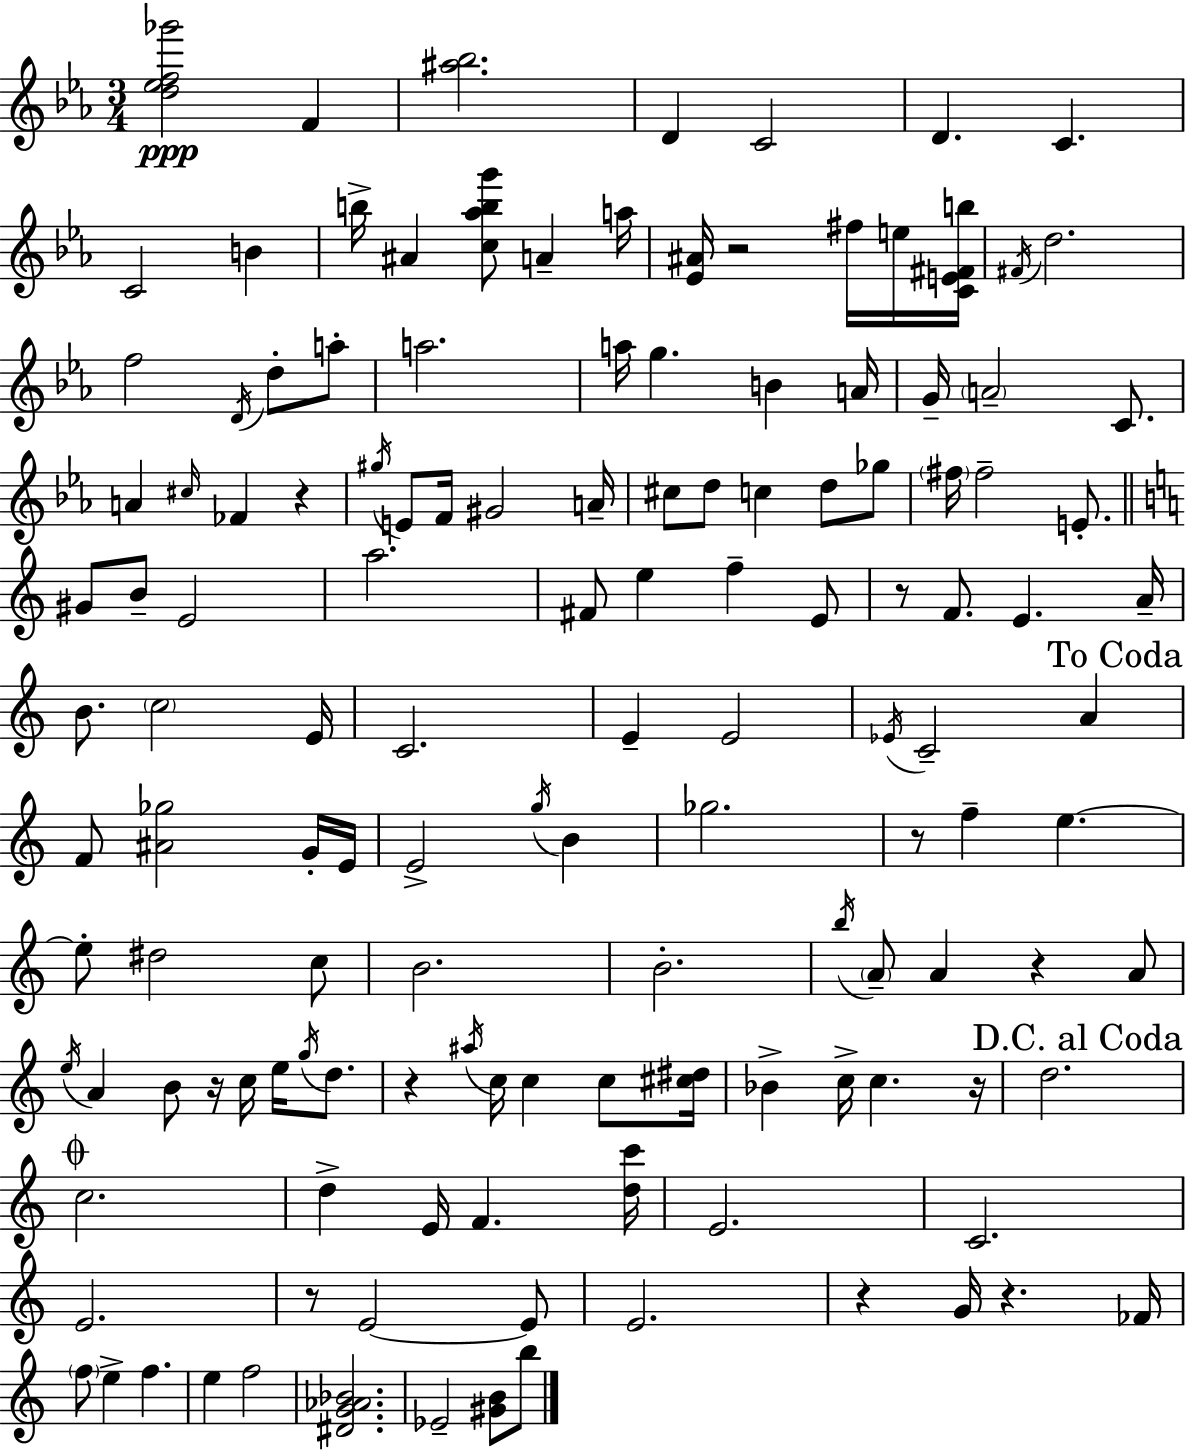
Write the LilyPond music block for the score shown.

{
  \clef treble
  \numericTimeSignature
  \time 3/4
  \key ees \major
  <d'' ees'' f'' ges'''>2\ppp f'4 | <ais'' bes''>2. | d'4 c'2 | d'4. c'4. | \break c'2 b'4 | b''16-> ais'4 <c'' aes'' b'' g'''>8 a'4-- a''16 | <ees' ais'>16 r2 fis''16 e''16 <c' e' fis' b''>16 | \acciaccatura { fis'16 } d''2. | \break f''2 \acciaccatura { d'16 } d''8-. a''8-. | a''2. | a''16 g''4. b'4 a'16 | g'16-- \parenthesize a'2-- c'8. | \break a'4 \grace { cis''16 } fes'4 r4 | \acciaccatura { gis''16 } e'8 f'16 gis'2 a'16-- | cis''8 d''8 c''4 d''8 ges''8 | \parenthesize fis''16 fis''2-- e'8.-. | \break \bar "||" \break \key c \major gis'8 b'8-- e'2 | a''2. | fis'8 e''4 f''4-- e'8 | r8 f'8. e'4. a'16-- | \break b'8. \parenthesize c''2 e'16 | c'2. | e'4-- e'2 | \acciaccatura { ees'16 } c'2-- a'4 | \break \once \override Score.RehearsalMark.break-visibility = #begin-of-line-invisible \once \override Score.RehearsalMark.self-alignment-X = #RIGHT \mark "To Coda" f'8 <ais' ges''>2 g'16-. e'16 | e'2-> \acciaccatura { g''16 } b'4 | ges''2. | r8 f''4-- e''4.~ | \break e''8-. dis''2 c''8 | b'2. | b'2.-. | \acciaccatura { b''16 } \parenthesize a'8-- a'4 r4 a'8 | \break \acciaccatura { e''16 } a'4 b'8 r16 c''16 e''16 \acciaccatura { g''16 } d''8. | r4 \acciaccatura { ais''16 } c''16 c''4 c''8 <cis'' dis''>16 | bes'4-> c''16-> c''4. r16 | d''2. | \break \once \override Score.RehearsalMark.break-visibility = #begin-of-line-invisible \once \override Score.RehearsalMark.self-alignment-X = #RIGHT \mark "D.C. al Coda" <>^\markup { \musicglyph "scripts.coda" } c''2. | d''4-> e'16 f'4. <d'' c'''>16 | e'2. | c'2. | \break e'2. | r8 e'2~ e'8 | e'2. | r4 g'16 r4. fes'16 | \break \parenthesize f''8 e''4-> f''4. | e''4 f''2 | <dis' g' aes' bes'>2. | ees'2-- <gis' b'>8 b''8 | \break \bar "|."
}